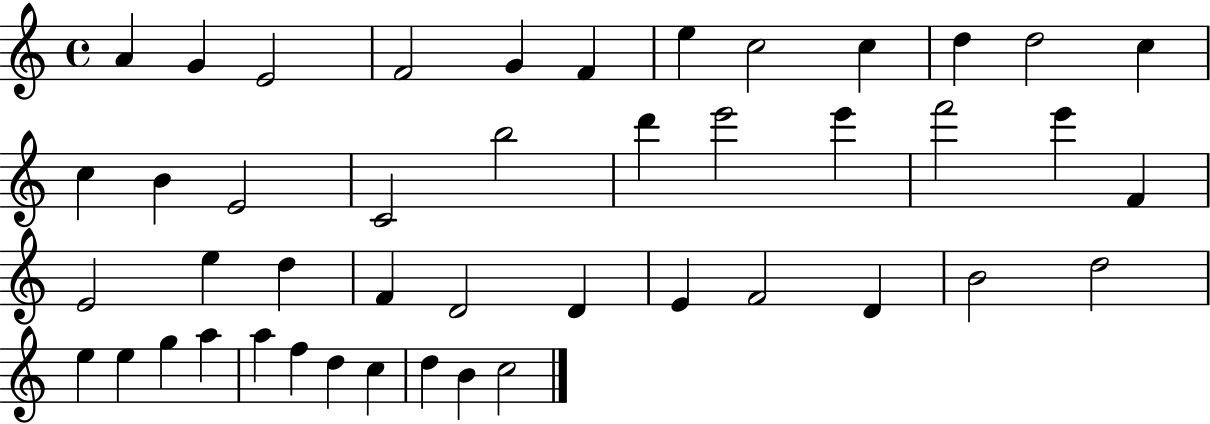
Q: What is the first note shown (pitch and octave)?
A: A4